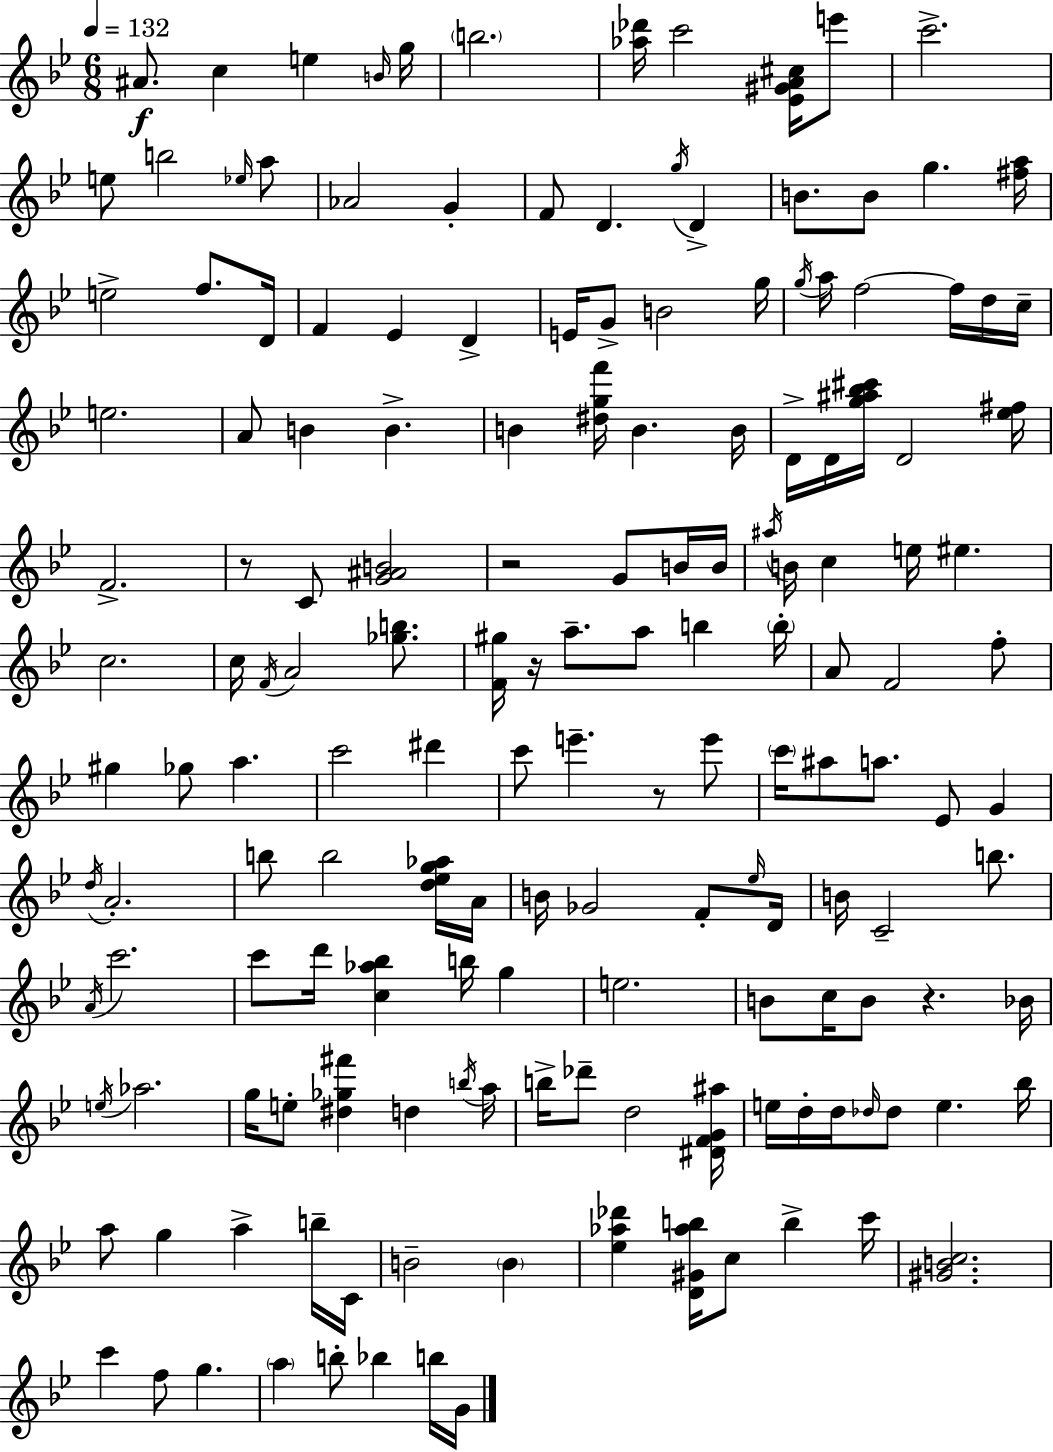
{
  \clef treble
  \numericTimeSignature
  \time 6/8
  \key g \minor
  \tempo 4 = 132
  ais'8.\f c''4 e''4 \grace { b'16 } g''16 | \parenthesize b''2. | <aes'' des'''>16 c'''2 <ees' gis' a' cis''>16 e'''8 | c'''2.-> | \break e''8 b''2 \grace { ees''16 } a''8 | aes'2 g'4-. | f'8 d'4. \acciaccatura { g''16 } d'4-> | b'8. b'8 g''4. <fis'' a''>16 | \break e''2-> f''8. d'16 | f'4 ees'4 d'4-> | e'16 g'8-> b'2 g''16 | \acciaccatura { g''16 } a''16 f''2~ f''16 d''16 c''16-- | \break e''2. | a'8 b'4 b'4.-> | b'4 <dis'' g'' f'''>16 b'4. b'16 | d'16-> d'16 <g'' ais'' bes'' cis'''>16 d'2 <ees'' fis''>16 | \break f'2.-> | r8 c'8 <g' ais' b'>2 | r2 g'8 b'16 b'16 | \acciaccatura { ais''16 } b'16 c''4 e''16 eis''4. | \break c''2. | c''16 \acciaccatura { f'16 } a'2 <ges'' b''>8. | <f' gis''>16 r16 a''8.-- a''8 b''4 \parenthesize b''16-. | a'8 f'2 f''8-. | \break gis''4 ges''8 a''4. | c'''2 dis'''4 | c'''8 e'''4.-- r8 e'''8 | \parenthesize c'''16 ais''8 a''8. ees'8 g'4 | \break \acciaccatura { d''16 } a'2.-. | b''8 b''2 <d'' ees'' g'' aes''>16 a'16 | b'16 ges'2 f'8-. \grace { ees''16 } d'16 | b'16 c'2-- b''8. | \break \acciaccatura { a'16 } c'''2. | c'''8 d'''16 <c'' aes'' bes''>4 b''16 g''4 | e''2. | b'8 c''16 b'8 r4. bes'16 | \break \acciaccatura { e''16 } aes''2. | g''16 e''8-. <dis'' ges'' fis'''>4 d''4 \acciaccatura { b''16 } a''16 | b''16-> des'''8-- d''2 <dis' f' g' ais''>16 | e''16 d''16-. d''16 \grace { des''16 } des''8 e''4. bes''16 | \break a''8 g''4 a''4-> b''16-- c'16 | b'2-- \parenthesize b'4 | <ees'' aes'' des'''>4 <d' gis' aes'' b''>16 c''8 b''4-> c'''16 | <gis' b' c''>2. | \break c'''4 f''8 g''4. | \parenthesize a''4 b''8-. bes''4 b''16 g'16 | \bar "|."
}